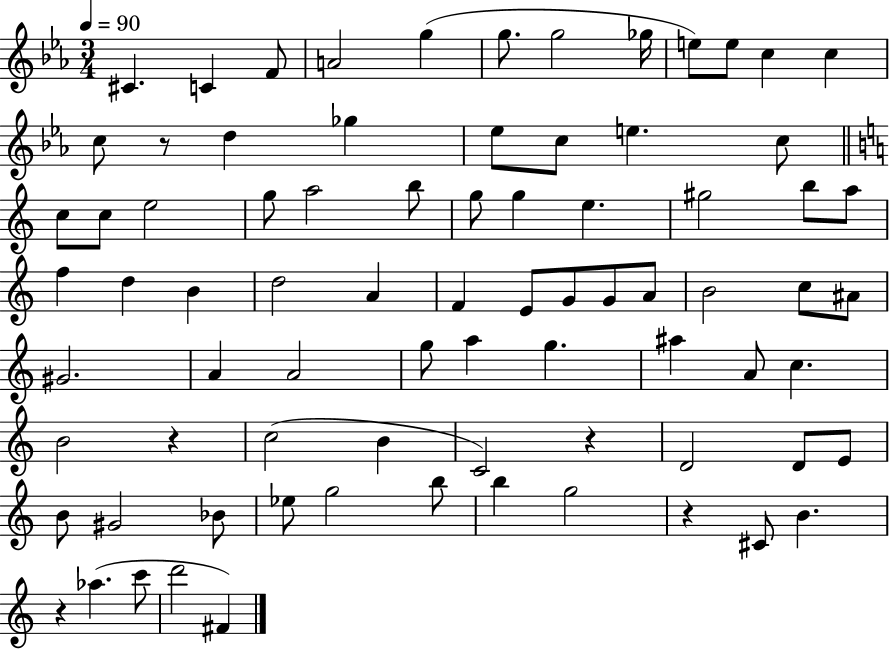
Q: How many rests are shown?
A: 5